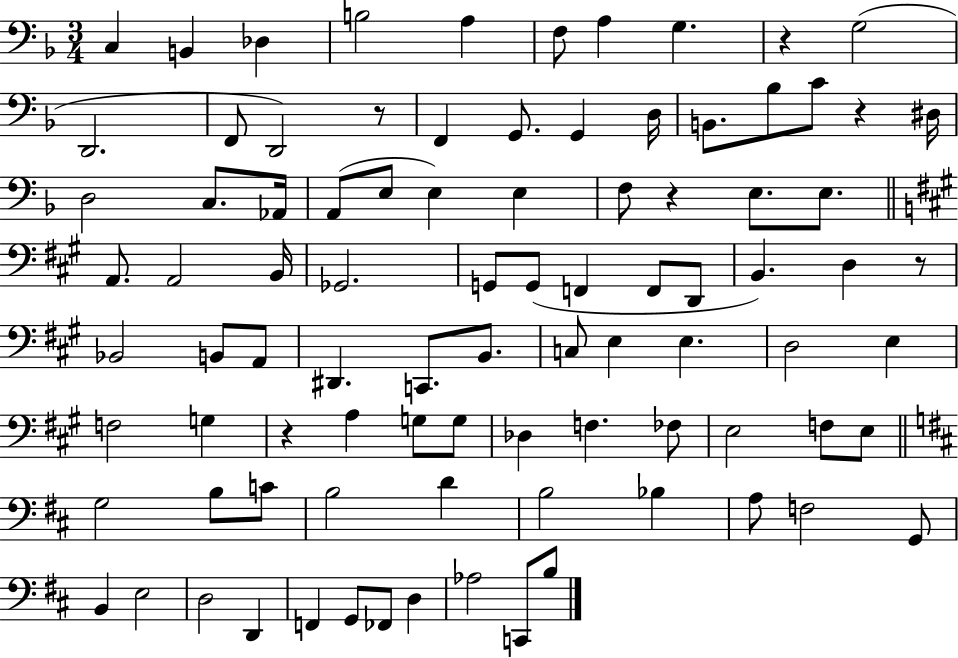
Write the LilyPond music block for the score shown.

{
  \clef bass
  \numericTimeSignature
  \time 3/4
  \key f \major
  c4 b,4 des4 | b2 a4 | f8 a4 g4. | r4 g2( | \break d,2. | f,8 d,2) r8 | f,4 g,8. g,4 d16 | b,8. bes8 c'8 r4 dis16 | \break d2 c8. aes,16 | a,8( e8 e4) e4 | f8 r4 e8. e8. | \bar "||" \break \key a \major a,8. a,2 b,16 | ges,2. | g,8 g,8( f,4 f,8 d,8 | b,4.) d4 r8 | \break bes,2 b,8 a,8 | dis,4. c,8. b,8. | c8 e4 e4. | d2 e4 | \break f2 g4 | r4 a4 g8 g8 | des4 f4. fes8 | e2 f8 e8 | \break \bar "||" \break \key d \major g2 b8 c'8 | b2 d'4 | b2 bes4 | a8 f2 g,8 | \break b,4 e2 | d2 d,4 | f,4 g,8 fes,8 d4 | aes2 c,8 b8 | \break \bar "|."
}